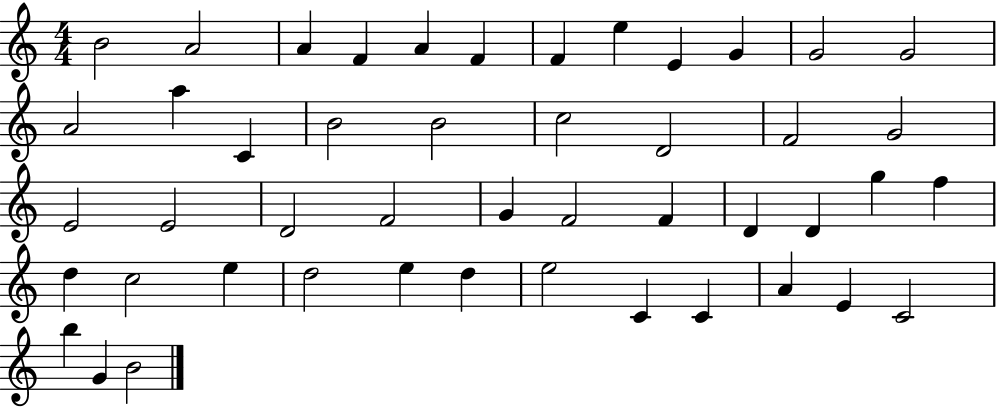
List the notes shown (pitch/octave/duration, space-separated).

B4/h A4/h A4/q F4/q A4/q F4/q F4/q E5/q E4/q G4/q G4/h G4/h A4/h A5/q C4/q B4/h B4/h C5/h D4/h F4/h G4/h E4/h E4/h D4/h F4/h G4/q F4/h F4/q D4/q D4/q G5/q F5/q D5/q C5/h E5/q D5/h E5/q D5/q E5/h C4/q C4/q A4/q E4/q C4/h B5/q G4/q B4/h